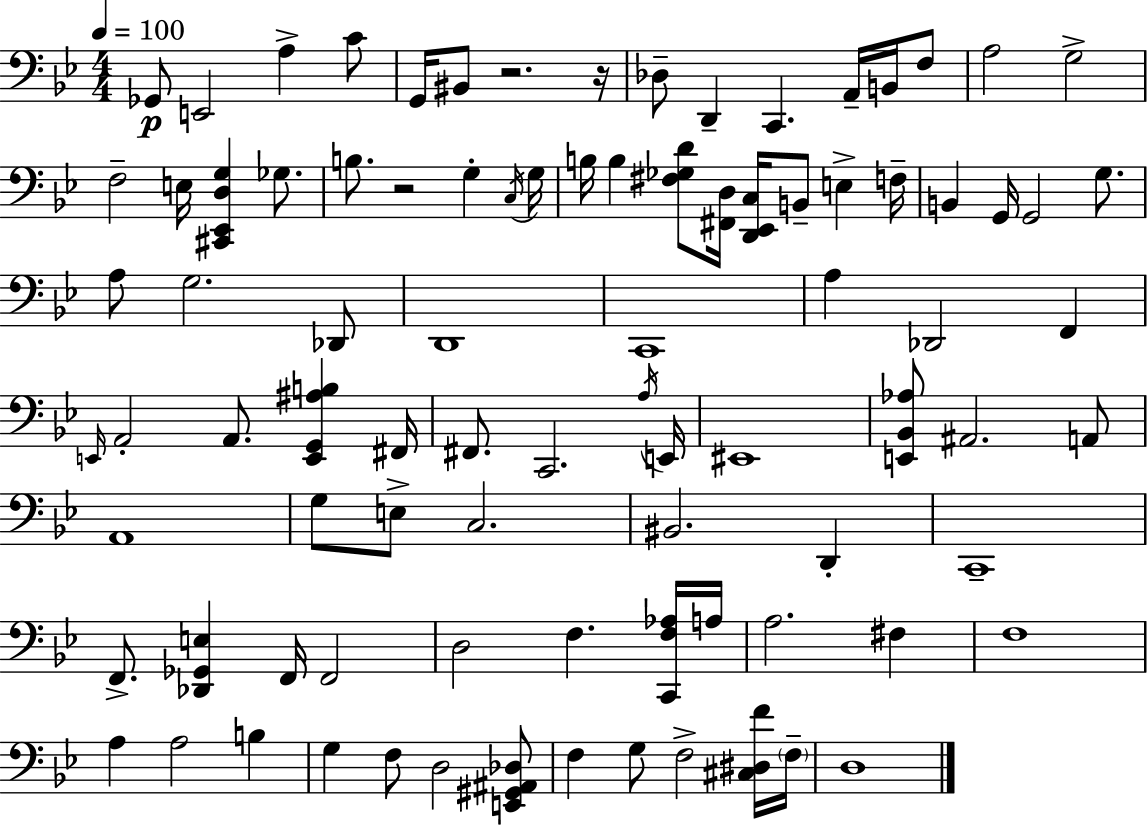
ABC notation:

X:1
T:
M:4/4
L:1/8
Q:1/4=100
K:Bb clef=bass
!p!_G,, =E,,4 !accent!A,2 C | G,,/2 ^B,, z6 z/2 | !tenuto!_D, !tenuto!=D,,2 C,,3 !tenuto!A,,/2 =B,,/2 F, | A,4 !accent!G,4 |
!tenuto!F,4 =E,/2 [^C,,_E,,D,G,]2 _G,3/2 | =B,3/2 z4 .G,2 {/C,/2} G,/2 | =B,/2 =B,2 [^F,_G,D] [^F,,D,]/2 [D,,E,,C,]/2 !tenuto!=B,, !accent!=E,2 !tenuto!=F,/2 | =B,,2 G,,/2 G,,4 G,3/2 |
A, G,6 _D,, | D,,8 | C,,8 | A,2 _D,,4 F,,2 |
{=E,,/2} .A,,4 A,,3/2 [=E,,G,,^A,=B,]2 ^F,,/2 | ^F,,3/2 C,,6 {/A,/2} =E,,/2 | ^E,,8 | [=E,,B,,_A,] ^A,,6 =A,, |
A,,8 | G, !accent!=E, C,6 | ^B,,6 .D,,2 | !tenuto!C,,8 |
!accent!F,,3/2 [_D,,_G,,=E,]2 F,,/2 F,,4 | D,4 F,3 [C,,F,_A,]/2 =A,/2 | A,6 ^F,2 | F,8 |
A,2 A,4 =B,2 | G,2 F, D,4 [=E,,^G,,^A,,_D,] | F,2 G, !accent!F,4 [^C,^D,F]/2 !tenuto!F,/2 | D,8 |]